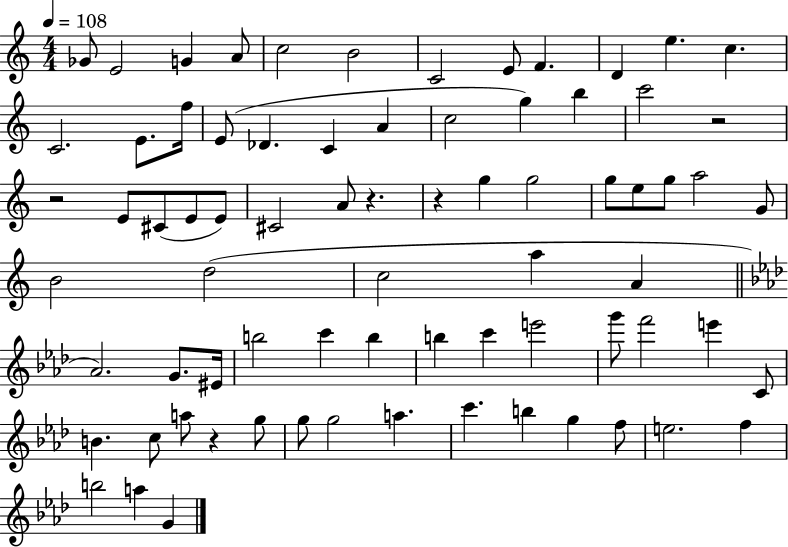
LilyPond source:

{
  \clef treble
  \numericTimeSignature
  \time 4/4
  \key c \major
  \tempo 4 = 108
  ges'8 e'2 g'4 a'8 | c''2 b'2 | c'2 e'8 f'4. | d'4 e''4. c''4. | \break c'2. e'8. f''16 | e'8( des'4. c'4 a'4 | c''2 g''4) b''4 | c'''2 r2 | \break r2 e'8 cis'8( e'8 e'8) | cis'2 a'8 r4. | r4 g''4 g''2 | g''8 e''8 g''8 a''2 g'8 | \break b'2 d''2( | c''2 a''4 a'4 | \bar "||" \break \key aes \major aes'2.) g'8. eis'16 | b''2 c'''4 b''4 | b''4 c'''4 e'''2 | g'''8 f'''2 e'''4 c'8 | \break b'4. c''8 a''8 r4 g''8 | g''8 g''2 a''4. | c'''4. b''4 g''4 f''8 | e''2. f''4 | \break b''2 a''4 g'4 | \bar "|."
}